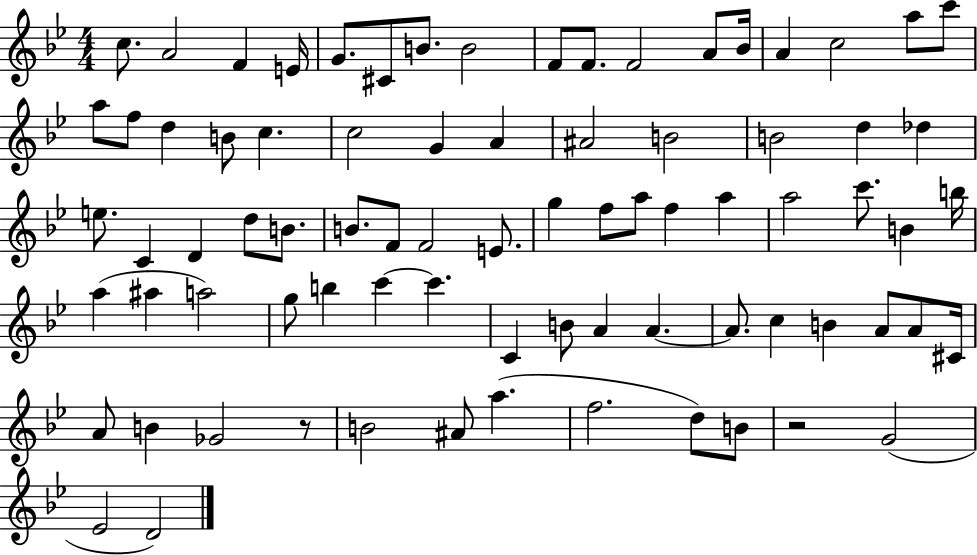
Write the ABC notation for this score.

X:1
T:
M:4/4
L:1/8
K:Bb
c3/2 A4 F2 =E/2 | G3/2 ^C =B3/2 =B4 | F F3/2 F4 A B/2 | A2 c4 a c' |
a f d2 =B c3 | c4 G2 A2 | ^A4 =B4 | =B4 d2 _d2 |
=e3/2 C2 D2 d =B3/2 | =B3/2 F F4 =E3/2 | g2 f a f2 a2 | a4 c'3/2 =B2 =b/2 |
(a2 ^a2 =a4) | g =b2 c'2- c'3 | C2 =B A2 A3- | A3/2 c2 =B2 A A ^C/2 |
A =B2 _G4 z | =B4 ^A (=a3 | f6 d) =B | z4 (G4 |
E4 D4) |]